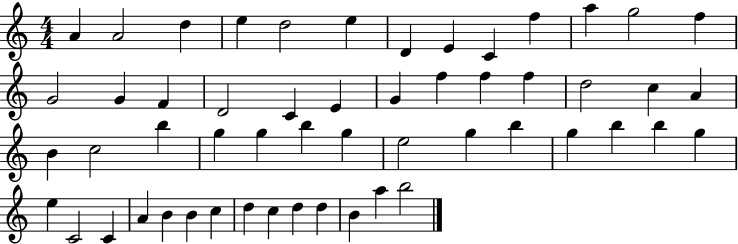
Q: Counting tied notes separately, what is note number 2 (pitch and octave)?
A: A4